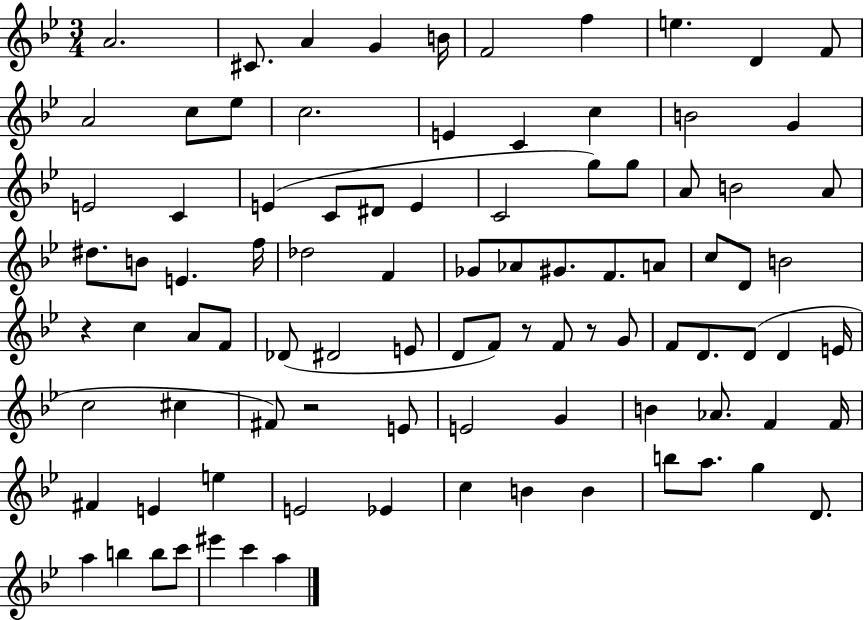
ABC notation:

X:1
T:
M:3/4
L:1/8
K:Bb
A6 | ^C3/2 A2 G2 =B/2 | F4 f2 | =e3 D2 F |
A4 c e | c6 | =E2 C2 c2 | =B4 G2 |
=E4 C2 | (=E2 C ^D =E2 | C4 g) g | A =B4 A |
^d3/2 =B =E3 f/2 | _d4 F2 | _G _A ^G3/2 F3/2 =A | c D =B4 |
z2 c2 A F | (_D ^D4 =E | D F) z F z G | F D3/2 (D D2 =E/2 |
c4 ^c2 | ^F) z4 =E | =E4 G2 | =B2 _A3/2 F2 F/2 |
^F2 =E2 =e2 | =E4 _E2 | c2 =B2 =B2 | =b a3/2 g2 D3/2 |
a2 =b2 =b c' | ^e'2 c'2 a2 |]